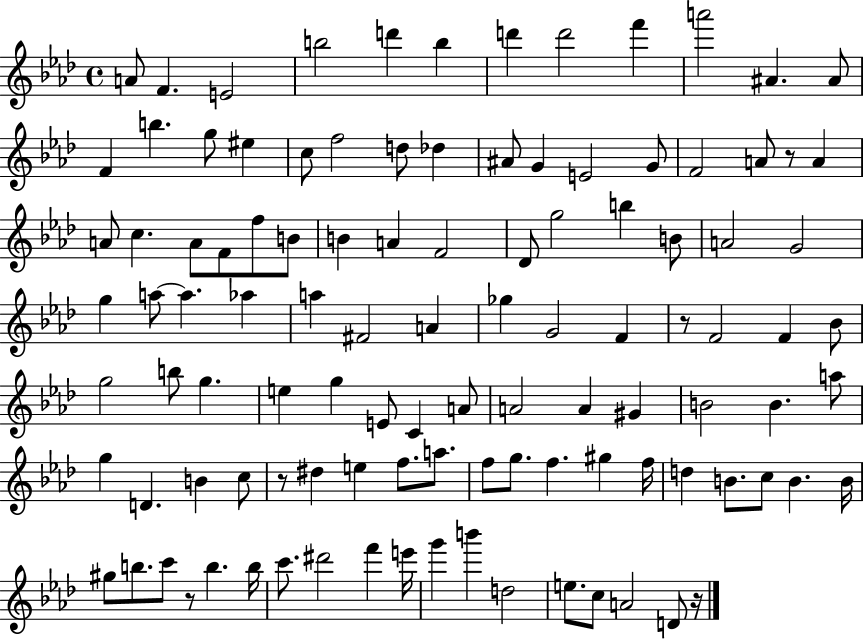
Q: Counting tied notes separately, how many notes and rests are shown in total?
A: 108